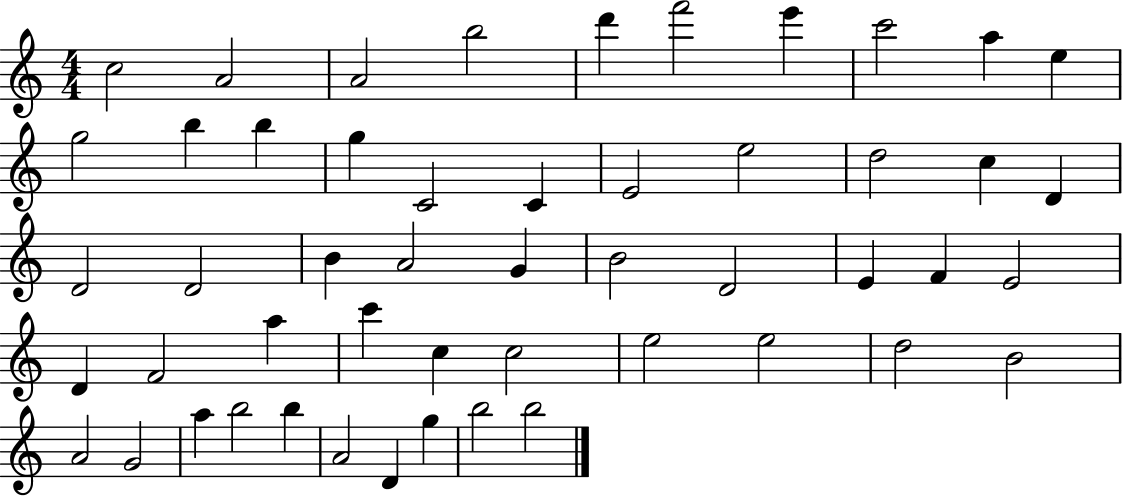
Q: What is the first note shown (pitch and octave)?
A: C5